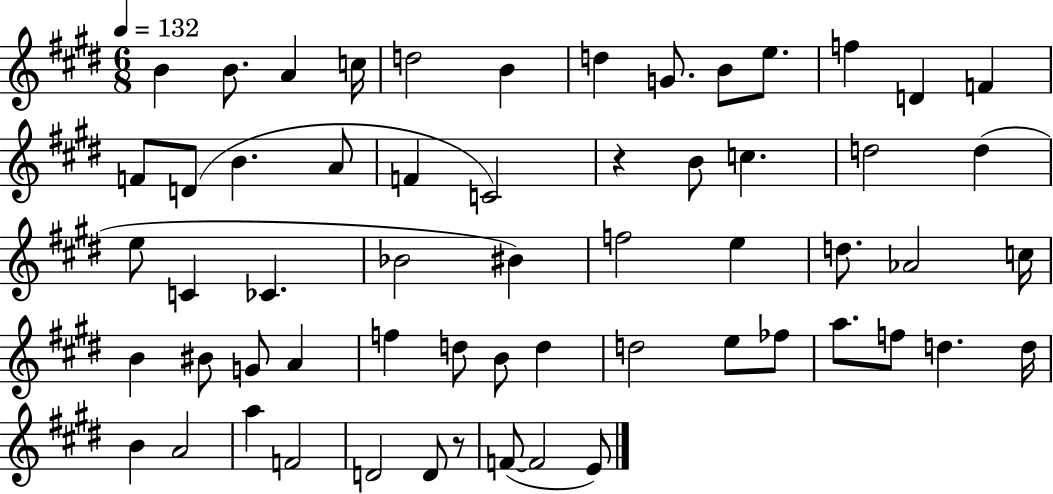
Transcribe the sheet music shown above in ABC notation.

X:1
T:
M:6/8
L:1/8
Q:1/4=132
K:E
B2 B3/2 A2 =c/2 | =d4 B2 | =d2 =G3/2 B e3/2 | =f2 =D2 =F2 |
=F (=D B3 A | =F2 =C4) | z2 B =c3 | =d4 (=d2 |
e =C2 _C3 | _B4 ^B2) | =f4 e2 | =d3/2 _A4 =c/2 |
B2 ^B =G A2 | =f2 =d B =d2 | =d4 e _f | a3/2 =f =d3 =d/2 |
B2 A4 | a2 =F4 | =D4 =D z | (=F- =F4 E) |]